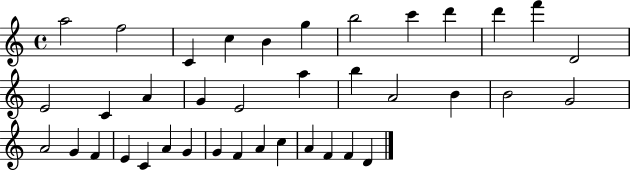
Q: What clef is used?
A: treble